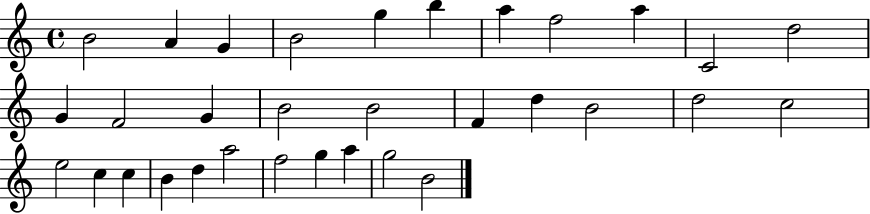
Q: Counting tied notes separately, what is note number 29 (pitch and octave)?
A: G5